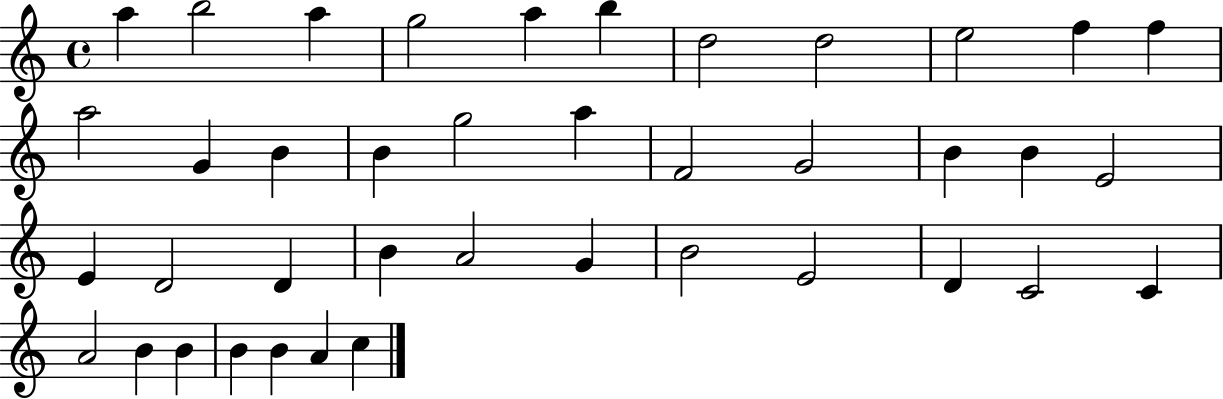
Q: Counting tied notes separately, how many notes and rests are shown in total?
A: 40